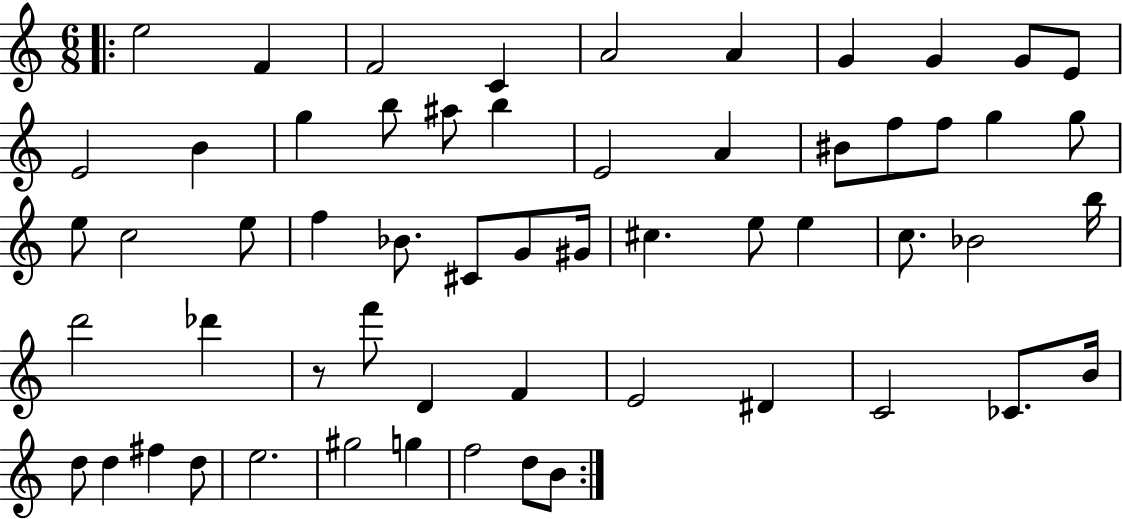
{
  \clef treble
  \numericTimeSignature
  \time 6/8
  \key c \major
  \repeat volta 2 { \bar ".|:" e''2 f'4 | f'2 c'4 | a'2 a'4 | g'4 g'4 g'8 e'8 | \break e'2 b'4 | g''4 b''8 ais''8 b''4 | e'2 a'4 | bis'8 f''8 f''8 g''4 g''8 | \break e''8 c''2 e''8 | f''4 bes'8. cis'8 g'8 gis'16 | cis''4. e''8 e''4 | c''8. bes'2 b''16 | \break d'''2 des'''4 | r8 f'''8 d'4 f'4 | e'2 dis'4 | c'2 ces'8. b'16 | \break d''8 d''4 fis''4 d''8 | e''2. | gis''2 g''4 | f''2 d''8 b'8 | \break }
}